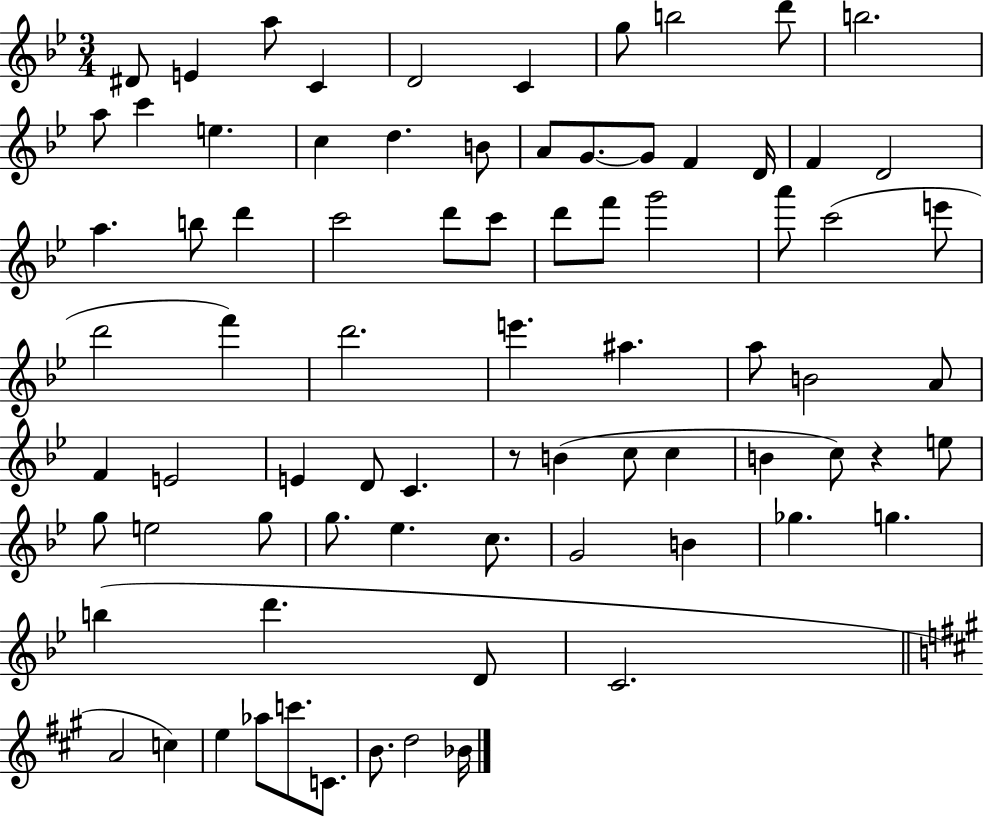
X:1
T:
M:3/4
L:1/8
K:Bb
^D =E2 a C2 | D4 C2 | g =b4 d' | =b6 |
a c'2 =e3 | c2 d3 =B | A G3/2- G F2 D/2 | F2 D4 |
a3 =b d'2 | c'4 d' c' | d' f' g'4 | a' (c'4 =e' |
d'4 f'2) | d'6 | =e'3 ^a3 | a =B4 A |
F2 =E4 | =E2 D C3 | z (=B2 c c2 | =B2 c) z2 =e |
g =e4 g | g3/2 e3 c3/2 | G4 =B2 | _g3 =g3 |
(=b2 d'3 D | C6 ||
K:A
A4 =c2) | e2 _a =c'3/2 =C3/2 | B3/2 d4 _B/2 |]